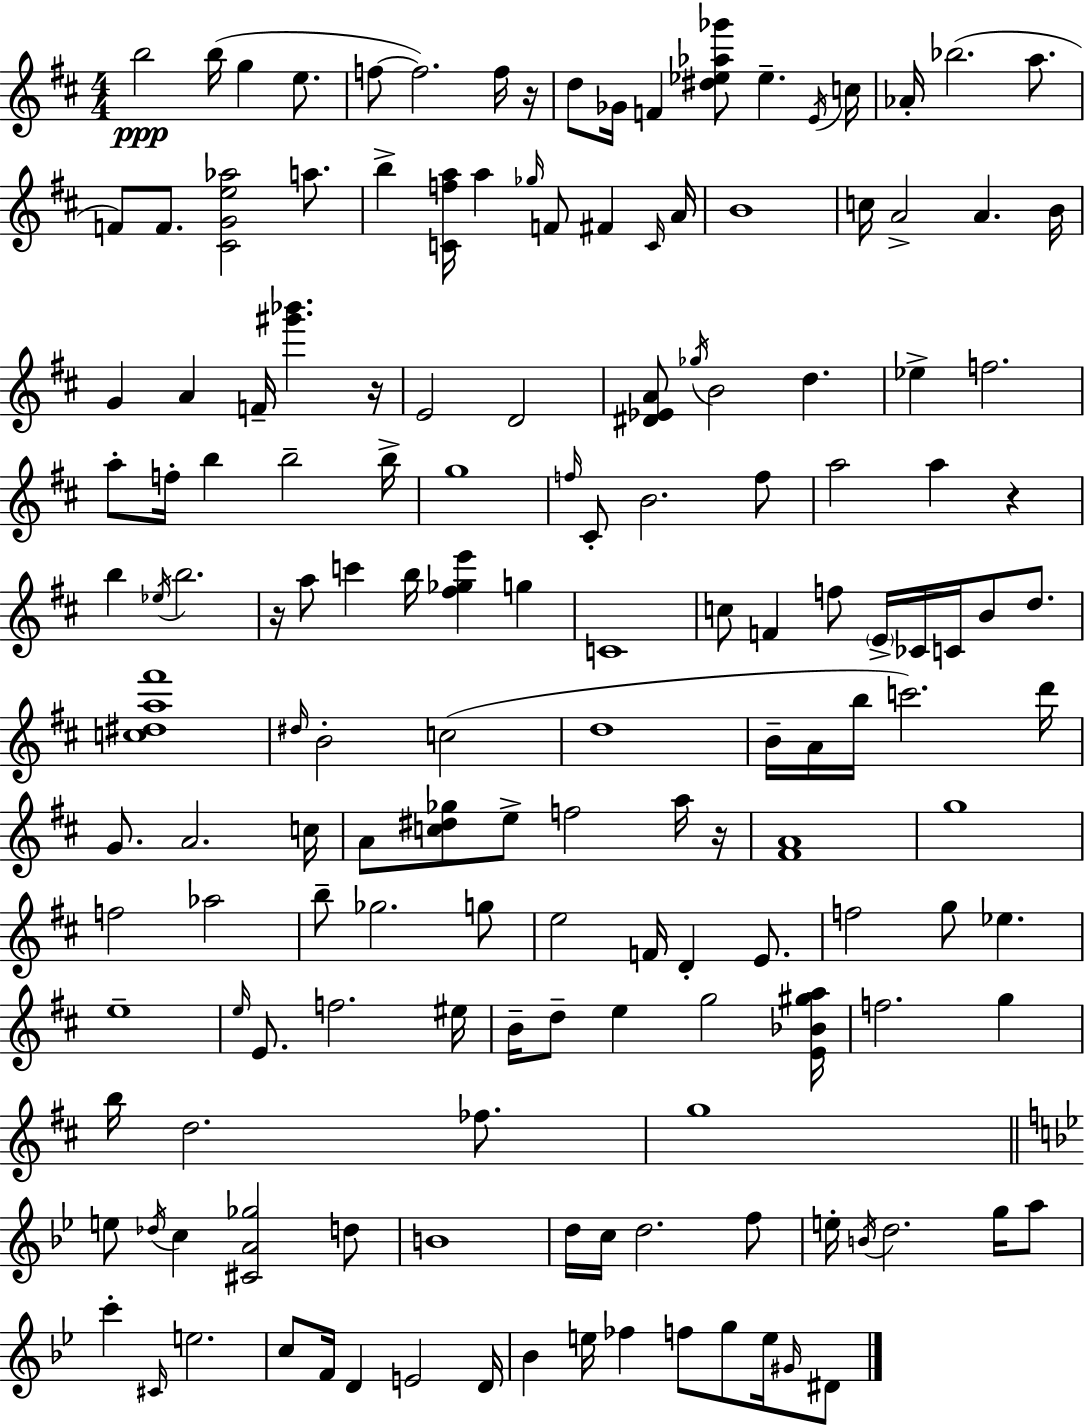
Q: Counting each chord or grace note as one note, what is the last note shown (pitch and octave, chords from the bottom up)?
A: D#4